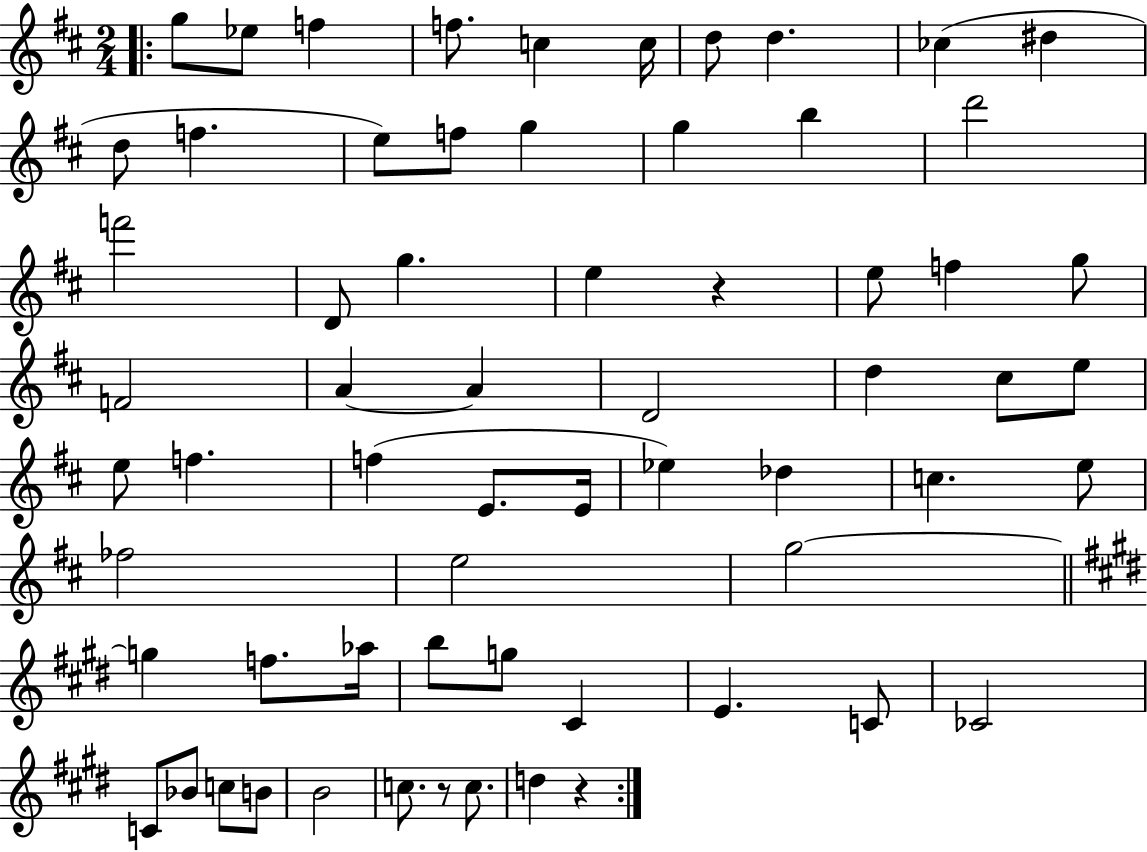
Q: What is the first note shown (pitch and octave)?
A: G5